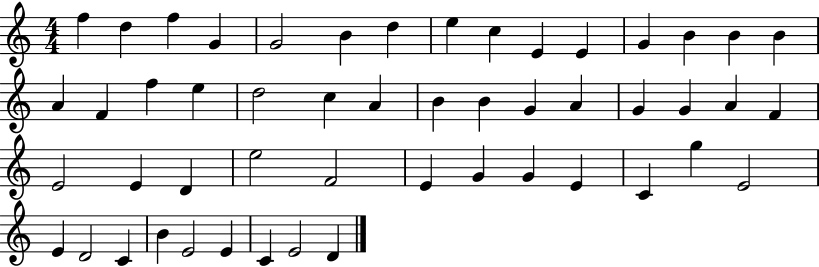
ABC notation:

X:1
T:
M:4/4
L:1/8
K:C
f2 d2 f2 G2 | G4 B2 d2 | e2 c2 E2 E2 | G2 B2 B2 B2 |
A2 F2 f2 e2 | d4 c2 A2 | B2 B2 G2 A2 | G2 G2 A2 F2 |
E4 E2 D2 | e4 F4 | E2 G2 G2 E2 | C2 g2 E4 |
E2 D4 C2 | B2 E4 E2 | C2 E4 D2 |]